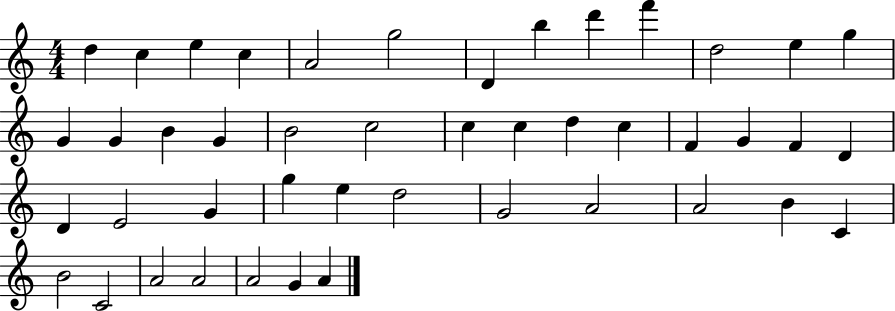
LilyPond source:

{
  \clef treble
  \numericTimeSignature
  \time 4/4
  \key c \major
  d''4 c''4 e''4 c''4 | a'2 g''2 | d'4 b''4 d'''4 f'''4 | d''2 e''4 g''4 | \break g'4 g'4 b'4 g'4 | b'2 c''2 | c''4 c''4 d''4 c''4 | f'4 g'4 f'4 d'4 | \break d'4 e'2 g'4 | g''4 e''4 d''2 | g'2 a'2 | a'2 b'4 c'4 | \break b'2 c'2 | a'2 a'2 | a'2 g'4 a'4 | \bar "|."
}